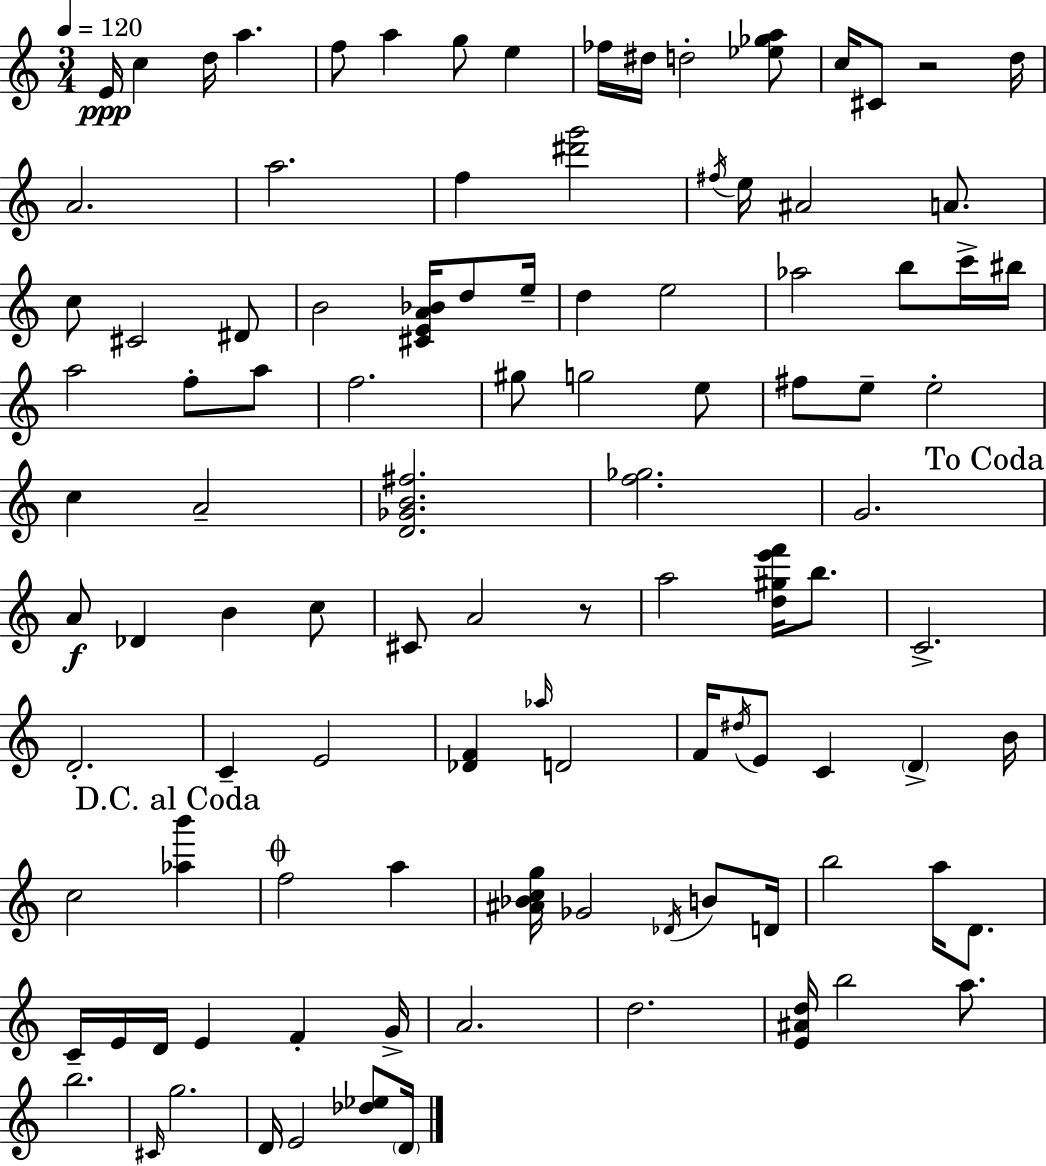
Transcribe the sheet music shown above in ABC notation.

X:1
T:
M:3/4
L:1/8
Q:1/4=120
K:Am
!ppp!E/2 c2 d/2 a3 | f a2 g e2 | _f/2 ^d/2 .=d4 [_e_ga] | c/2 ^C z4 d/2 |
A6 | a6 | f2 [^d'g']4 | {/^f/2} e/2 ^A4 =A3/2 |
c ^C4 ^D | B4 [^CEA_B]/2 d !tenuto!e/2 | d2 e4 | _a4 b !accent!c'/2 ^b/2 |
a4 .f a | f6 | ^g =g4 e | ^f !tenuto!e .e4 |
c2 !tenuto!A4 | [D_GB^f]6 | [f_g]6 | G6 "^To Coda"|
!f!A _D2 B2 c | ^C A4 z | a4 [d^ge'f']/2 b3/2 | !accent!C6 |
.D6 | !tenuto!C2 E4 | [_DF]2 {_a/2} =D4 | F/2 {/^d/2} E C2 !accent!=D2 B/2 |
c4 [_ab']2 "^D.C. al Coda"| !coda!f4 a2 | [^A_Bcg]/2 _G4 {/_D/2} =B =D/2 | b4 a/2 D3/2 |
!tenuto!C/2 E/2 D/2 E2 .F2 !accent!G/2 | A6 | d6 | [E^Ad]/2 b4 =a3/2 |
b6 | {^C/2} g6 | D/2 E4 [_d_e] =D/2 |]